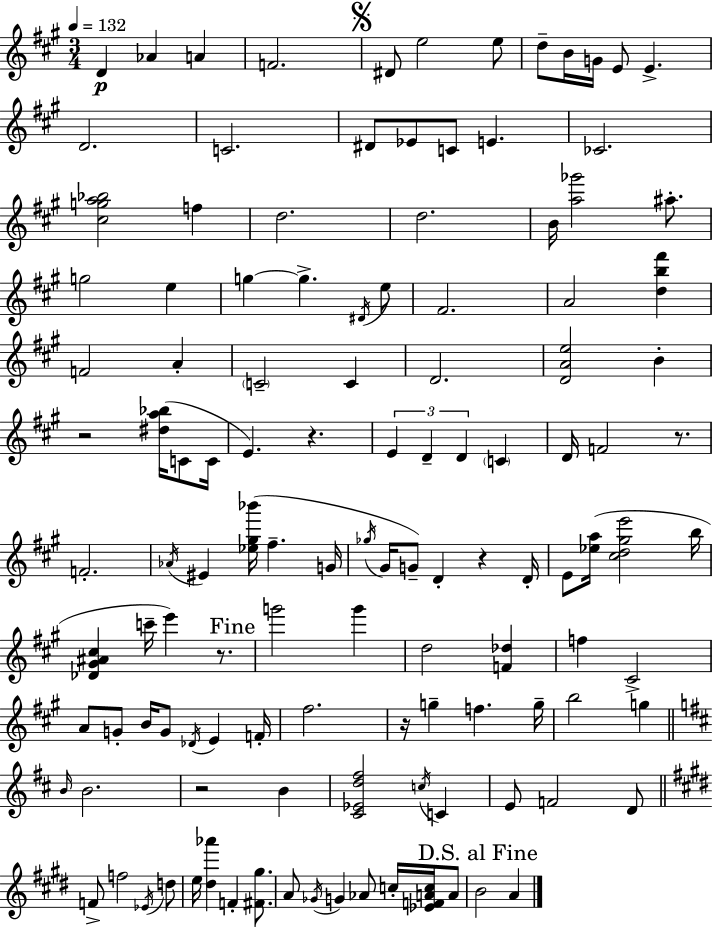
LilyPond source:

{
  \clef treble
  \numericTimeSignature
  \time 3/4
  \key a \major
  \tempo 4 = 132
  d'4\p aes'4 a'4 | f'2. | \mark \markup { \musicglyph "scripts.segno" } dis'8 e''2 e''8 | d''8-- b'16 g'16 e'8 e'4.-> | \break d'2. | c'2. | dis'8 ees'8 c'8 e'4. | ces'2. | \break <cis'' g'' a'' bes''>2 f''4 | d''2. | d''2. | b'16 <a'' ges'''>2 ais''8.-. | \break g''2 e''4 | g''4~ g''4.-> \acciaccatura { dis'16 } e''8 | fis'2. | a'2 <d'' b'' fis'''>4 | \break f'2 a'4-. | \parenthesize c'2-- c'4 | d'2. | <d' a' e''>2 b'4-. | \break r2 <dis'' a'' bes''>16( c'8 c'16 | e'4.) r4. | \tuplet 3/2 { e'4 d'4-- d'4 } \parenthesize c'4 | d'16 f'2 r8. | \break f'2.-. | \acciaccatura { aes'16 } eis'4 <ees'' gis'' bes'''>16( fis''4.-- g'16 | \acciaccatura { ges''16 } gis'16 g'8--) d'4-. r4 d'16-. | e'8 <ees'' a''>16( <cis'' d'' gis'' e'''>2 b''16 | \break <des' gis' ais' cis''>4 c'''16-- e'''4) r8. | \once \override Score.RehearsalMark.break-visibility = #begin-of-line-invisible \once \override Score.RehearsalMark.self-alignment-X = #RIGHT \mark "Fine" g'''2 g'''4 | d''2 <f' des''>4 | f''4 cis'2-> | \break a'8 g'8-. b'16 g'8 \acciaccatura { des'16 } e'4 f'16-. | fis''2. | r16 g''4-- f''4. g''16-- | b''2 g''4 | \break \bar "||" \break \key d \major \grace { b'16 } b'2. | r2 b'4 | <cis' ees' d'' fis''>2 \acciaccatura { c''16 } c'4 | e'8 f'2 d'8 | \break \bar "||" \break \key e \major f'8-> f''2 \acciaccatura { ees'16 } d''8 | e''16 <dis'' aes'''>4 f'4-. <fis' gis''>8. | a'8 \acciaccatura { ges'16 } g'4 aes'8 c''16-. <ees' f' a' c''>16 a'8 | b'2 a'4 | \break \once \override Score.RehearsalMark.break-visibility = #begin-of-line-invisible \once \override Score.RehearsalMark.self-alignment-X = #RIGHT \mark "D.S. al Fine" \bar "|."
}